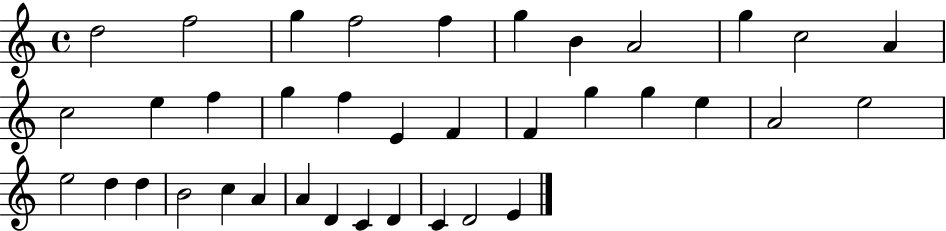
{
  \clef treble
  \time 4/4
  \defaultTimeSignature
  \key c \major
  d''2 f''2 | g''4 f''2 f''4 | g''4 b'4 a'2 | g''4 c''2 a'4 | \break c''2 e''4 f''4 | g''4 f''4 e'4 f'4 | f'4 g''4 g''4 e''4 | a'2 e''2 | \break e''2 d''4 d''4 | b'2 c''4 a'4 | a'4 d'4 c'4 d'4 | c'4 d'2 e'4 | \break \bar "|."
}